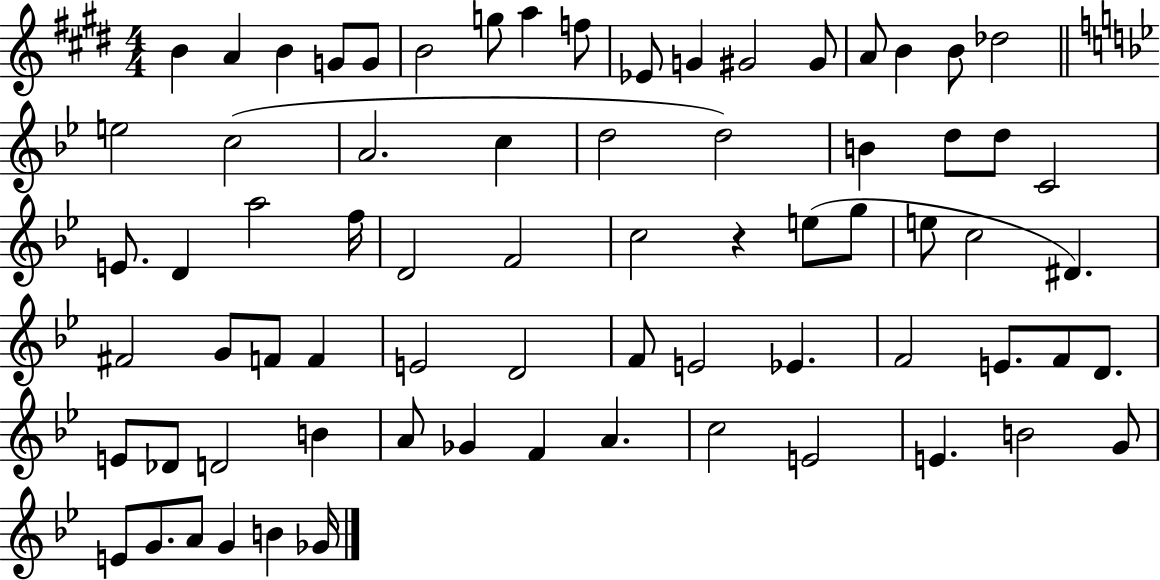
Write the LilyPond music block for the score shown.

{
  \clef treble
  \numericTimeSignature
  \time 4/4
  \key e \major
  b'4 a'4 b'4 g'8 g'8 | b'2 g''8 a''4 f''8 | ees'8 g'4 gis'2 gis'8 | a'8 b'4 b'8 des''2 | \break \bar "||" \break \key bes \major e''2 c''2( | a'2. c''4 | d''2 d''2) | b'4 d''8 d''8 c'2 | \break e'8. d'4 a''2 f''16 | d'2 f'2 | c''2 r4 e''8( g''8 | e''8 c''2 dis'4.) | \break fis'2 g'8 f'8 f'4 | e'2 d'2 | f'8 e'2 ees'4. | f'2 e'8. f'8 d'8. | \break e'8 des'8 d'2 b'4 | a'8 ges'4 f'4 a'4. | c''2 e'2 | e'4. b'2 g'8 | \break e'8 g'8. a'8 g'4 b'4 ges'16 | \bar "|."
}